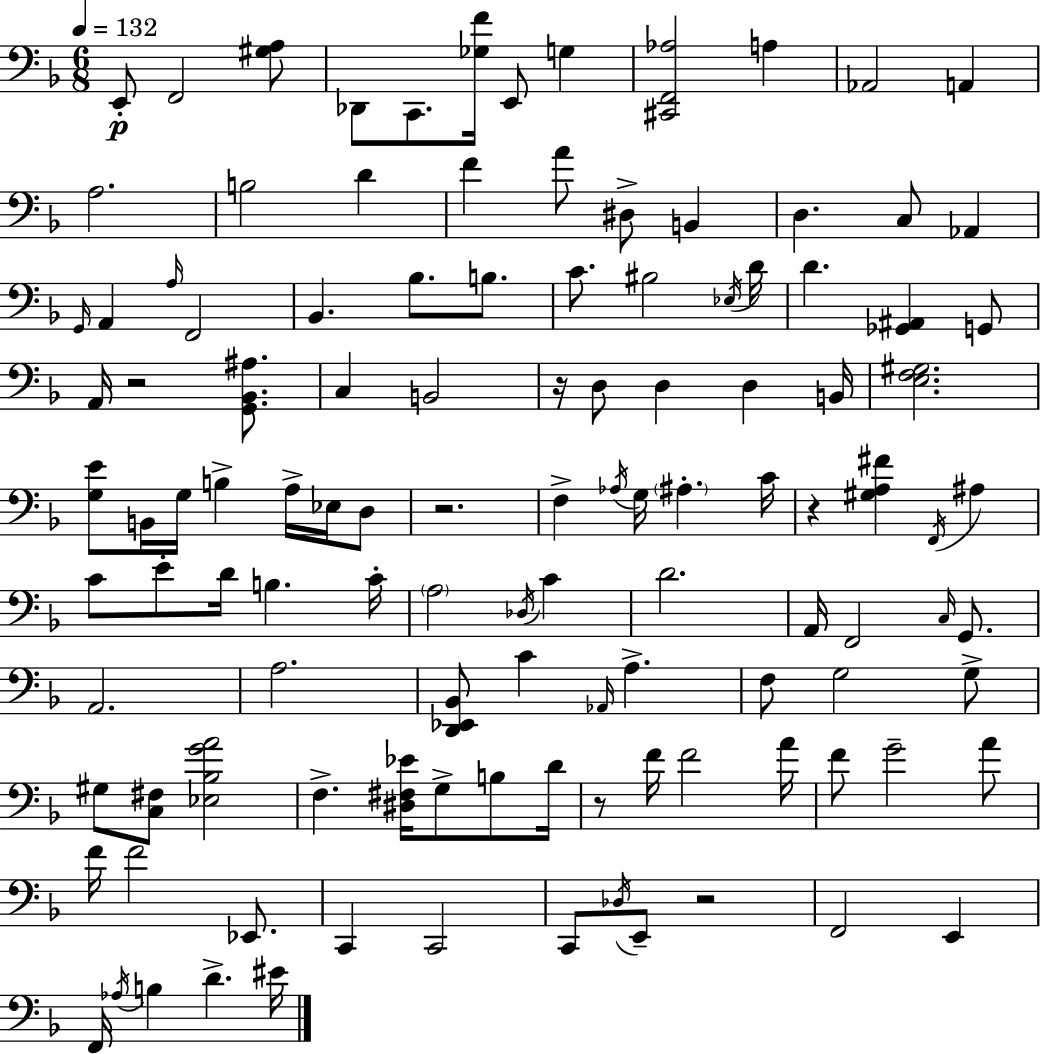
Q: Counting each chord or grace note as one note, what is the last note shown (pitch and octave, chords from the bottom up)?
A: E#4